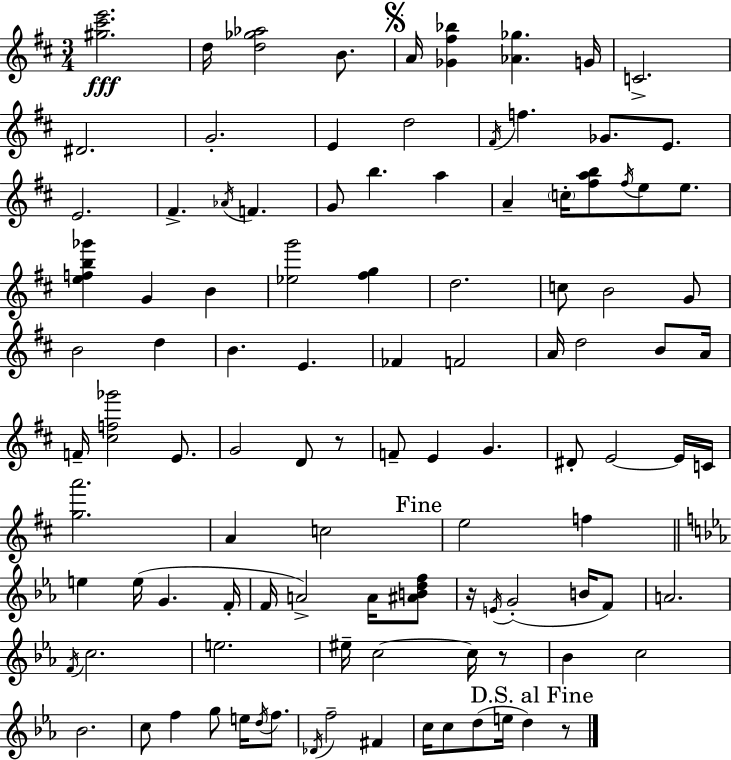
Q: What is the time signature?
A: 3/4